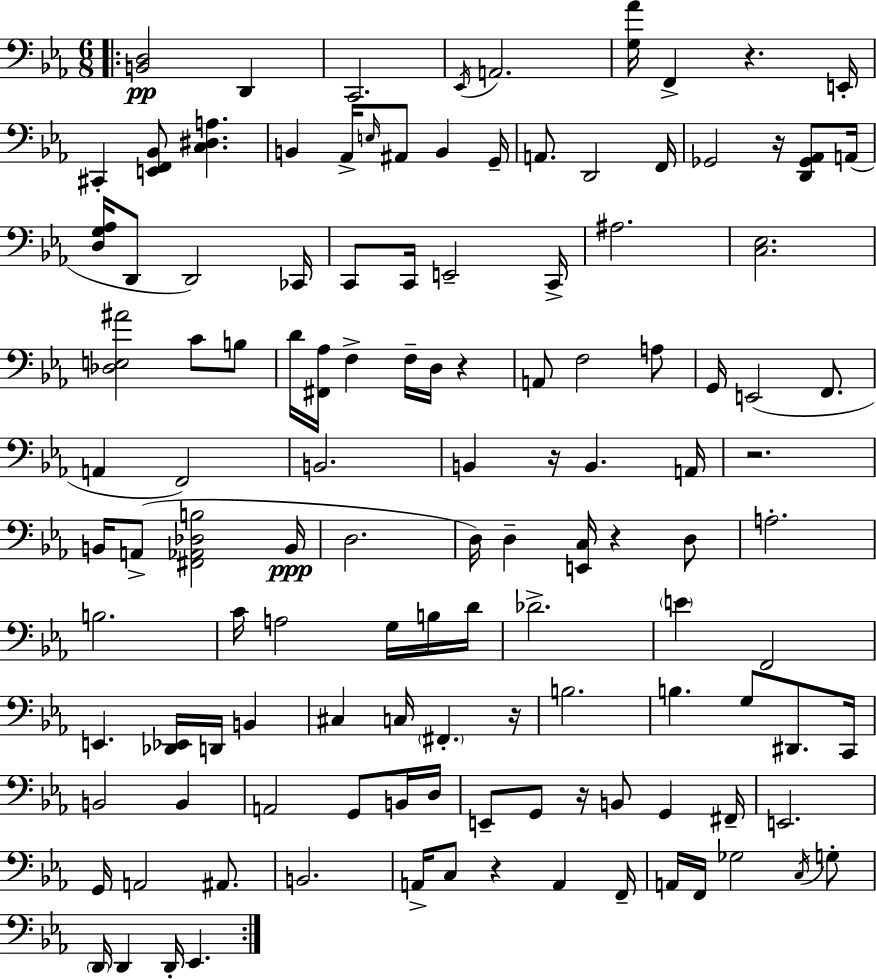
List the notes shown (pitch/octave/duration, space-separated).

[B2,D3]/h D2/q C2/h. {Eb2/s} A2/h. [G3,Ab4]/s F2/q R/q. E2/s C#2/q [E2,F2,Bb2]/e [C3,D#3,A3]/q. B2/q Ab2/s {E3/s} A#2/e B2/q G2/s A2/e. D2/h F2/s Gb2/h R/s [D2,Gb2,Ab2]/e A2/s [D3,G3,Ab3]/s D2/e D2/h Cb2/s C2/e C2/s E2/h C2/s A#3/h. [C3,Eb3]/h. [Db3,E3,A#4]/h C4/e B3/e D4/s [F#2,Ab3]/s F3/q F3/s D3/s R/q A2/e F3/h A3/e G2/s E2/h F2/e. A2/q F2/h B2/h. B2/q R/s B2/q. A2/s R/h. B2/s A2/e [F#2,Ab2,Db3,B3]/h B2/s D3/h. D3/s D3/q [E2,C3]/s R/q D3/e A3/h. B3/h. C4/s A3/h G3/s B3/s D4/s Db4/h. E4/q F2/h E2/q. [Db2,Eb2]/s D2/s B2/q C#3/q C3/s F#2/q. R/s B3/h. B3/q. G3/e D#2/e. C2/s B2/h B2/q A2/h G2/e B2/s D3/s E2/e G2/e R/s B2/e G2/q F#2/s E2/h. G2/s A2/h A#2/e. B2/h. A2/s C3/e R/q A2/q F2/s A2/s F2/s Gb3/h {C3/s} G3/e D2/s D2/q D2/s Eb2/q.